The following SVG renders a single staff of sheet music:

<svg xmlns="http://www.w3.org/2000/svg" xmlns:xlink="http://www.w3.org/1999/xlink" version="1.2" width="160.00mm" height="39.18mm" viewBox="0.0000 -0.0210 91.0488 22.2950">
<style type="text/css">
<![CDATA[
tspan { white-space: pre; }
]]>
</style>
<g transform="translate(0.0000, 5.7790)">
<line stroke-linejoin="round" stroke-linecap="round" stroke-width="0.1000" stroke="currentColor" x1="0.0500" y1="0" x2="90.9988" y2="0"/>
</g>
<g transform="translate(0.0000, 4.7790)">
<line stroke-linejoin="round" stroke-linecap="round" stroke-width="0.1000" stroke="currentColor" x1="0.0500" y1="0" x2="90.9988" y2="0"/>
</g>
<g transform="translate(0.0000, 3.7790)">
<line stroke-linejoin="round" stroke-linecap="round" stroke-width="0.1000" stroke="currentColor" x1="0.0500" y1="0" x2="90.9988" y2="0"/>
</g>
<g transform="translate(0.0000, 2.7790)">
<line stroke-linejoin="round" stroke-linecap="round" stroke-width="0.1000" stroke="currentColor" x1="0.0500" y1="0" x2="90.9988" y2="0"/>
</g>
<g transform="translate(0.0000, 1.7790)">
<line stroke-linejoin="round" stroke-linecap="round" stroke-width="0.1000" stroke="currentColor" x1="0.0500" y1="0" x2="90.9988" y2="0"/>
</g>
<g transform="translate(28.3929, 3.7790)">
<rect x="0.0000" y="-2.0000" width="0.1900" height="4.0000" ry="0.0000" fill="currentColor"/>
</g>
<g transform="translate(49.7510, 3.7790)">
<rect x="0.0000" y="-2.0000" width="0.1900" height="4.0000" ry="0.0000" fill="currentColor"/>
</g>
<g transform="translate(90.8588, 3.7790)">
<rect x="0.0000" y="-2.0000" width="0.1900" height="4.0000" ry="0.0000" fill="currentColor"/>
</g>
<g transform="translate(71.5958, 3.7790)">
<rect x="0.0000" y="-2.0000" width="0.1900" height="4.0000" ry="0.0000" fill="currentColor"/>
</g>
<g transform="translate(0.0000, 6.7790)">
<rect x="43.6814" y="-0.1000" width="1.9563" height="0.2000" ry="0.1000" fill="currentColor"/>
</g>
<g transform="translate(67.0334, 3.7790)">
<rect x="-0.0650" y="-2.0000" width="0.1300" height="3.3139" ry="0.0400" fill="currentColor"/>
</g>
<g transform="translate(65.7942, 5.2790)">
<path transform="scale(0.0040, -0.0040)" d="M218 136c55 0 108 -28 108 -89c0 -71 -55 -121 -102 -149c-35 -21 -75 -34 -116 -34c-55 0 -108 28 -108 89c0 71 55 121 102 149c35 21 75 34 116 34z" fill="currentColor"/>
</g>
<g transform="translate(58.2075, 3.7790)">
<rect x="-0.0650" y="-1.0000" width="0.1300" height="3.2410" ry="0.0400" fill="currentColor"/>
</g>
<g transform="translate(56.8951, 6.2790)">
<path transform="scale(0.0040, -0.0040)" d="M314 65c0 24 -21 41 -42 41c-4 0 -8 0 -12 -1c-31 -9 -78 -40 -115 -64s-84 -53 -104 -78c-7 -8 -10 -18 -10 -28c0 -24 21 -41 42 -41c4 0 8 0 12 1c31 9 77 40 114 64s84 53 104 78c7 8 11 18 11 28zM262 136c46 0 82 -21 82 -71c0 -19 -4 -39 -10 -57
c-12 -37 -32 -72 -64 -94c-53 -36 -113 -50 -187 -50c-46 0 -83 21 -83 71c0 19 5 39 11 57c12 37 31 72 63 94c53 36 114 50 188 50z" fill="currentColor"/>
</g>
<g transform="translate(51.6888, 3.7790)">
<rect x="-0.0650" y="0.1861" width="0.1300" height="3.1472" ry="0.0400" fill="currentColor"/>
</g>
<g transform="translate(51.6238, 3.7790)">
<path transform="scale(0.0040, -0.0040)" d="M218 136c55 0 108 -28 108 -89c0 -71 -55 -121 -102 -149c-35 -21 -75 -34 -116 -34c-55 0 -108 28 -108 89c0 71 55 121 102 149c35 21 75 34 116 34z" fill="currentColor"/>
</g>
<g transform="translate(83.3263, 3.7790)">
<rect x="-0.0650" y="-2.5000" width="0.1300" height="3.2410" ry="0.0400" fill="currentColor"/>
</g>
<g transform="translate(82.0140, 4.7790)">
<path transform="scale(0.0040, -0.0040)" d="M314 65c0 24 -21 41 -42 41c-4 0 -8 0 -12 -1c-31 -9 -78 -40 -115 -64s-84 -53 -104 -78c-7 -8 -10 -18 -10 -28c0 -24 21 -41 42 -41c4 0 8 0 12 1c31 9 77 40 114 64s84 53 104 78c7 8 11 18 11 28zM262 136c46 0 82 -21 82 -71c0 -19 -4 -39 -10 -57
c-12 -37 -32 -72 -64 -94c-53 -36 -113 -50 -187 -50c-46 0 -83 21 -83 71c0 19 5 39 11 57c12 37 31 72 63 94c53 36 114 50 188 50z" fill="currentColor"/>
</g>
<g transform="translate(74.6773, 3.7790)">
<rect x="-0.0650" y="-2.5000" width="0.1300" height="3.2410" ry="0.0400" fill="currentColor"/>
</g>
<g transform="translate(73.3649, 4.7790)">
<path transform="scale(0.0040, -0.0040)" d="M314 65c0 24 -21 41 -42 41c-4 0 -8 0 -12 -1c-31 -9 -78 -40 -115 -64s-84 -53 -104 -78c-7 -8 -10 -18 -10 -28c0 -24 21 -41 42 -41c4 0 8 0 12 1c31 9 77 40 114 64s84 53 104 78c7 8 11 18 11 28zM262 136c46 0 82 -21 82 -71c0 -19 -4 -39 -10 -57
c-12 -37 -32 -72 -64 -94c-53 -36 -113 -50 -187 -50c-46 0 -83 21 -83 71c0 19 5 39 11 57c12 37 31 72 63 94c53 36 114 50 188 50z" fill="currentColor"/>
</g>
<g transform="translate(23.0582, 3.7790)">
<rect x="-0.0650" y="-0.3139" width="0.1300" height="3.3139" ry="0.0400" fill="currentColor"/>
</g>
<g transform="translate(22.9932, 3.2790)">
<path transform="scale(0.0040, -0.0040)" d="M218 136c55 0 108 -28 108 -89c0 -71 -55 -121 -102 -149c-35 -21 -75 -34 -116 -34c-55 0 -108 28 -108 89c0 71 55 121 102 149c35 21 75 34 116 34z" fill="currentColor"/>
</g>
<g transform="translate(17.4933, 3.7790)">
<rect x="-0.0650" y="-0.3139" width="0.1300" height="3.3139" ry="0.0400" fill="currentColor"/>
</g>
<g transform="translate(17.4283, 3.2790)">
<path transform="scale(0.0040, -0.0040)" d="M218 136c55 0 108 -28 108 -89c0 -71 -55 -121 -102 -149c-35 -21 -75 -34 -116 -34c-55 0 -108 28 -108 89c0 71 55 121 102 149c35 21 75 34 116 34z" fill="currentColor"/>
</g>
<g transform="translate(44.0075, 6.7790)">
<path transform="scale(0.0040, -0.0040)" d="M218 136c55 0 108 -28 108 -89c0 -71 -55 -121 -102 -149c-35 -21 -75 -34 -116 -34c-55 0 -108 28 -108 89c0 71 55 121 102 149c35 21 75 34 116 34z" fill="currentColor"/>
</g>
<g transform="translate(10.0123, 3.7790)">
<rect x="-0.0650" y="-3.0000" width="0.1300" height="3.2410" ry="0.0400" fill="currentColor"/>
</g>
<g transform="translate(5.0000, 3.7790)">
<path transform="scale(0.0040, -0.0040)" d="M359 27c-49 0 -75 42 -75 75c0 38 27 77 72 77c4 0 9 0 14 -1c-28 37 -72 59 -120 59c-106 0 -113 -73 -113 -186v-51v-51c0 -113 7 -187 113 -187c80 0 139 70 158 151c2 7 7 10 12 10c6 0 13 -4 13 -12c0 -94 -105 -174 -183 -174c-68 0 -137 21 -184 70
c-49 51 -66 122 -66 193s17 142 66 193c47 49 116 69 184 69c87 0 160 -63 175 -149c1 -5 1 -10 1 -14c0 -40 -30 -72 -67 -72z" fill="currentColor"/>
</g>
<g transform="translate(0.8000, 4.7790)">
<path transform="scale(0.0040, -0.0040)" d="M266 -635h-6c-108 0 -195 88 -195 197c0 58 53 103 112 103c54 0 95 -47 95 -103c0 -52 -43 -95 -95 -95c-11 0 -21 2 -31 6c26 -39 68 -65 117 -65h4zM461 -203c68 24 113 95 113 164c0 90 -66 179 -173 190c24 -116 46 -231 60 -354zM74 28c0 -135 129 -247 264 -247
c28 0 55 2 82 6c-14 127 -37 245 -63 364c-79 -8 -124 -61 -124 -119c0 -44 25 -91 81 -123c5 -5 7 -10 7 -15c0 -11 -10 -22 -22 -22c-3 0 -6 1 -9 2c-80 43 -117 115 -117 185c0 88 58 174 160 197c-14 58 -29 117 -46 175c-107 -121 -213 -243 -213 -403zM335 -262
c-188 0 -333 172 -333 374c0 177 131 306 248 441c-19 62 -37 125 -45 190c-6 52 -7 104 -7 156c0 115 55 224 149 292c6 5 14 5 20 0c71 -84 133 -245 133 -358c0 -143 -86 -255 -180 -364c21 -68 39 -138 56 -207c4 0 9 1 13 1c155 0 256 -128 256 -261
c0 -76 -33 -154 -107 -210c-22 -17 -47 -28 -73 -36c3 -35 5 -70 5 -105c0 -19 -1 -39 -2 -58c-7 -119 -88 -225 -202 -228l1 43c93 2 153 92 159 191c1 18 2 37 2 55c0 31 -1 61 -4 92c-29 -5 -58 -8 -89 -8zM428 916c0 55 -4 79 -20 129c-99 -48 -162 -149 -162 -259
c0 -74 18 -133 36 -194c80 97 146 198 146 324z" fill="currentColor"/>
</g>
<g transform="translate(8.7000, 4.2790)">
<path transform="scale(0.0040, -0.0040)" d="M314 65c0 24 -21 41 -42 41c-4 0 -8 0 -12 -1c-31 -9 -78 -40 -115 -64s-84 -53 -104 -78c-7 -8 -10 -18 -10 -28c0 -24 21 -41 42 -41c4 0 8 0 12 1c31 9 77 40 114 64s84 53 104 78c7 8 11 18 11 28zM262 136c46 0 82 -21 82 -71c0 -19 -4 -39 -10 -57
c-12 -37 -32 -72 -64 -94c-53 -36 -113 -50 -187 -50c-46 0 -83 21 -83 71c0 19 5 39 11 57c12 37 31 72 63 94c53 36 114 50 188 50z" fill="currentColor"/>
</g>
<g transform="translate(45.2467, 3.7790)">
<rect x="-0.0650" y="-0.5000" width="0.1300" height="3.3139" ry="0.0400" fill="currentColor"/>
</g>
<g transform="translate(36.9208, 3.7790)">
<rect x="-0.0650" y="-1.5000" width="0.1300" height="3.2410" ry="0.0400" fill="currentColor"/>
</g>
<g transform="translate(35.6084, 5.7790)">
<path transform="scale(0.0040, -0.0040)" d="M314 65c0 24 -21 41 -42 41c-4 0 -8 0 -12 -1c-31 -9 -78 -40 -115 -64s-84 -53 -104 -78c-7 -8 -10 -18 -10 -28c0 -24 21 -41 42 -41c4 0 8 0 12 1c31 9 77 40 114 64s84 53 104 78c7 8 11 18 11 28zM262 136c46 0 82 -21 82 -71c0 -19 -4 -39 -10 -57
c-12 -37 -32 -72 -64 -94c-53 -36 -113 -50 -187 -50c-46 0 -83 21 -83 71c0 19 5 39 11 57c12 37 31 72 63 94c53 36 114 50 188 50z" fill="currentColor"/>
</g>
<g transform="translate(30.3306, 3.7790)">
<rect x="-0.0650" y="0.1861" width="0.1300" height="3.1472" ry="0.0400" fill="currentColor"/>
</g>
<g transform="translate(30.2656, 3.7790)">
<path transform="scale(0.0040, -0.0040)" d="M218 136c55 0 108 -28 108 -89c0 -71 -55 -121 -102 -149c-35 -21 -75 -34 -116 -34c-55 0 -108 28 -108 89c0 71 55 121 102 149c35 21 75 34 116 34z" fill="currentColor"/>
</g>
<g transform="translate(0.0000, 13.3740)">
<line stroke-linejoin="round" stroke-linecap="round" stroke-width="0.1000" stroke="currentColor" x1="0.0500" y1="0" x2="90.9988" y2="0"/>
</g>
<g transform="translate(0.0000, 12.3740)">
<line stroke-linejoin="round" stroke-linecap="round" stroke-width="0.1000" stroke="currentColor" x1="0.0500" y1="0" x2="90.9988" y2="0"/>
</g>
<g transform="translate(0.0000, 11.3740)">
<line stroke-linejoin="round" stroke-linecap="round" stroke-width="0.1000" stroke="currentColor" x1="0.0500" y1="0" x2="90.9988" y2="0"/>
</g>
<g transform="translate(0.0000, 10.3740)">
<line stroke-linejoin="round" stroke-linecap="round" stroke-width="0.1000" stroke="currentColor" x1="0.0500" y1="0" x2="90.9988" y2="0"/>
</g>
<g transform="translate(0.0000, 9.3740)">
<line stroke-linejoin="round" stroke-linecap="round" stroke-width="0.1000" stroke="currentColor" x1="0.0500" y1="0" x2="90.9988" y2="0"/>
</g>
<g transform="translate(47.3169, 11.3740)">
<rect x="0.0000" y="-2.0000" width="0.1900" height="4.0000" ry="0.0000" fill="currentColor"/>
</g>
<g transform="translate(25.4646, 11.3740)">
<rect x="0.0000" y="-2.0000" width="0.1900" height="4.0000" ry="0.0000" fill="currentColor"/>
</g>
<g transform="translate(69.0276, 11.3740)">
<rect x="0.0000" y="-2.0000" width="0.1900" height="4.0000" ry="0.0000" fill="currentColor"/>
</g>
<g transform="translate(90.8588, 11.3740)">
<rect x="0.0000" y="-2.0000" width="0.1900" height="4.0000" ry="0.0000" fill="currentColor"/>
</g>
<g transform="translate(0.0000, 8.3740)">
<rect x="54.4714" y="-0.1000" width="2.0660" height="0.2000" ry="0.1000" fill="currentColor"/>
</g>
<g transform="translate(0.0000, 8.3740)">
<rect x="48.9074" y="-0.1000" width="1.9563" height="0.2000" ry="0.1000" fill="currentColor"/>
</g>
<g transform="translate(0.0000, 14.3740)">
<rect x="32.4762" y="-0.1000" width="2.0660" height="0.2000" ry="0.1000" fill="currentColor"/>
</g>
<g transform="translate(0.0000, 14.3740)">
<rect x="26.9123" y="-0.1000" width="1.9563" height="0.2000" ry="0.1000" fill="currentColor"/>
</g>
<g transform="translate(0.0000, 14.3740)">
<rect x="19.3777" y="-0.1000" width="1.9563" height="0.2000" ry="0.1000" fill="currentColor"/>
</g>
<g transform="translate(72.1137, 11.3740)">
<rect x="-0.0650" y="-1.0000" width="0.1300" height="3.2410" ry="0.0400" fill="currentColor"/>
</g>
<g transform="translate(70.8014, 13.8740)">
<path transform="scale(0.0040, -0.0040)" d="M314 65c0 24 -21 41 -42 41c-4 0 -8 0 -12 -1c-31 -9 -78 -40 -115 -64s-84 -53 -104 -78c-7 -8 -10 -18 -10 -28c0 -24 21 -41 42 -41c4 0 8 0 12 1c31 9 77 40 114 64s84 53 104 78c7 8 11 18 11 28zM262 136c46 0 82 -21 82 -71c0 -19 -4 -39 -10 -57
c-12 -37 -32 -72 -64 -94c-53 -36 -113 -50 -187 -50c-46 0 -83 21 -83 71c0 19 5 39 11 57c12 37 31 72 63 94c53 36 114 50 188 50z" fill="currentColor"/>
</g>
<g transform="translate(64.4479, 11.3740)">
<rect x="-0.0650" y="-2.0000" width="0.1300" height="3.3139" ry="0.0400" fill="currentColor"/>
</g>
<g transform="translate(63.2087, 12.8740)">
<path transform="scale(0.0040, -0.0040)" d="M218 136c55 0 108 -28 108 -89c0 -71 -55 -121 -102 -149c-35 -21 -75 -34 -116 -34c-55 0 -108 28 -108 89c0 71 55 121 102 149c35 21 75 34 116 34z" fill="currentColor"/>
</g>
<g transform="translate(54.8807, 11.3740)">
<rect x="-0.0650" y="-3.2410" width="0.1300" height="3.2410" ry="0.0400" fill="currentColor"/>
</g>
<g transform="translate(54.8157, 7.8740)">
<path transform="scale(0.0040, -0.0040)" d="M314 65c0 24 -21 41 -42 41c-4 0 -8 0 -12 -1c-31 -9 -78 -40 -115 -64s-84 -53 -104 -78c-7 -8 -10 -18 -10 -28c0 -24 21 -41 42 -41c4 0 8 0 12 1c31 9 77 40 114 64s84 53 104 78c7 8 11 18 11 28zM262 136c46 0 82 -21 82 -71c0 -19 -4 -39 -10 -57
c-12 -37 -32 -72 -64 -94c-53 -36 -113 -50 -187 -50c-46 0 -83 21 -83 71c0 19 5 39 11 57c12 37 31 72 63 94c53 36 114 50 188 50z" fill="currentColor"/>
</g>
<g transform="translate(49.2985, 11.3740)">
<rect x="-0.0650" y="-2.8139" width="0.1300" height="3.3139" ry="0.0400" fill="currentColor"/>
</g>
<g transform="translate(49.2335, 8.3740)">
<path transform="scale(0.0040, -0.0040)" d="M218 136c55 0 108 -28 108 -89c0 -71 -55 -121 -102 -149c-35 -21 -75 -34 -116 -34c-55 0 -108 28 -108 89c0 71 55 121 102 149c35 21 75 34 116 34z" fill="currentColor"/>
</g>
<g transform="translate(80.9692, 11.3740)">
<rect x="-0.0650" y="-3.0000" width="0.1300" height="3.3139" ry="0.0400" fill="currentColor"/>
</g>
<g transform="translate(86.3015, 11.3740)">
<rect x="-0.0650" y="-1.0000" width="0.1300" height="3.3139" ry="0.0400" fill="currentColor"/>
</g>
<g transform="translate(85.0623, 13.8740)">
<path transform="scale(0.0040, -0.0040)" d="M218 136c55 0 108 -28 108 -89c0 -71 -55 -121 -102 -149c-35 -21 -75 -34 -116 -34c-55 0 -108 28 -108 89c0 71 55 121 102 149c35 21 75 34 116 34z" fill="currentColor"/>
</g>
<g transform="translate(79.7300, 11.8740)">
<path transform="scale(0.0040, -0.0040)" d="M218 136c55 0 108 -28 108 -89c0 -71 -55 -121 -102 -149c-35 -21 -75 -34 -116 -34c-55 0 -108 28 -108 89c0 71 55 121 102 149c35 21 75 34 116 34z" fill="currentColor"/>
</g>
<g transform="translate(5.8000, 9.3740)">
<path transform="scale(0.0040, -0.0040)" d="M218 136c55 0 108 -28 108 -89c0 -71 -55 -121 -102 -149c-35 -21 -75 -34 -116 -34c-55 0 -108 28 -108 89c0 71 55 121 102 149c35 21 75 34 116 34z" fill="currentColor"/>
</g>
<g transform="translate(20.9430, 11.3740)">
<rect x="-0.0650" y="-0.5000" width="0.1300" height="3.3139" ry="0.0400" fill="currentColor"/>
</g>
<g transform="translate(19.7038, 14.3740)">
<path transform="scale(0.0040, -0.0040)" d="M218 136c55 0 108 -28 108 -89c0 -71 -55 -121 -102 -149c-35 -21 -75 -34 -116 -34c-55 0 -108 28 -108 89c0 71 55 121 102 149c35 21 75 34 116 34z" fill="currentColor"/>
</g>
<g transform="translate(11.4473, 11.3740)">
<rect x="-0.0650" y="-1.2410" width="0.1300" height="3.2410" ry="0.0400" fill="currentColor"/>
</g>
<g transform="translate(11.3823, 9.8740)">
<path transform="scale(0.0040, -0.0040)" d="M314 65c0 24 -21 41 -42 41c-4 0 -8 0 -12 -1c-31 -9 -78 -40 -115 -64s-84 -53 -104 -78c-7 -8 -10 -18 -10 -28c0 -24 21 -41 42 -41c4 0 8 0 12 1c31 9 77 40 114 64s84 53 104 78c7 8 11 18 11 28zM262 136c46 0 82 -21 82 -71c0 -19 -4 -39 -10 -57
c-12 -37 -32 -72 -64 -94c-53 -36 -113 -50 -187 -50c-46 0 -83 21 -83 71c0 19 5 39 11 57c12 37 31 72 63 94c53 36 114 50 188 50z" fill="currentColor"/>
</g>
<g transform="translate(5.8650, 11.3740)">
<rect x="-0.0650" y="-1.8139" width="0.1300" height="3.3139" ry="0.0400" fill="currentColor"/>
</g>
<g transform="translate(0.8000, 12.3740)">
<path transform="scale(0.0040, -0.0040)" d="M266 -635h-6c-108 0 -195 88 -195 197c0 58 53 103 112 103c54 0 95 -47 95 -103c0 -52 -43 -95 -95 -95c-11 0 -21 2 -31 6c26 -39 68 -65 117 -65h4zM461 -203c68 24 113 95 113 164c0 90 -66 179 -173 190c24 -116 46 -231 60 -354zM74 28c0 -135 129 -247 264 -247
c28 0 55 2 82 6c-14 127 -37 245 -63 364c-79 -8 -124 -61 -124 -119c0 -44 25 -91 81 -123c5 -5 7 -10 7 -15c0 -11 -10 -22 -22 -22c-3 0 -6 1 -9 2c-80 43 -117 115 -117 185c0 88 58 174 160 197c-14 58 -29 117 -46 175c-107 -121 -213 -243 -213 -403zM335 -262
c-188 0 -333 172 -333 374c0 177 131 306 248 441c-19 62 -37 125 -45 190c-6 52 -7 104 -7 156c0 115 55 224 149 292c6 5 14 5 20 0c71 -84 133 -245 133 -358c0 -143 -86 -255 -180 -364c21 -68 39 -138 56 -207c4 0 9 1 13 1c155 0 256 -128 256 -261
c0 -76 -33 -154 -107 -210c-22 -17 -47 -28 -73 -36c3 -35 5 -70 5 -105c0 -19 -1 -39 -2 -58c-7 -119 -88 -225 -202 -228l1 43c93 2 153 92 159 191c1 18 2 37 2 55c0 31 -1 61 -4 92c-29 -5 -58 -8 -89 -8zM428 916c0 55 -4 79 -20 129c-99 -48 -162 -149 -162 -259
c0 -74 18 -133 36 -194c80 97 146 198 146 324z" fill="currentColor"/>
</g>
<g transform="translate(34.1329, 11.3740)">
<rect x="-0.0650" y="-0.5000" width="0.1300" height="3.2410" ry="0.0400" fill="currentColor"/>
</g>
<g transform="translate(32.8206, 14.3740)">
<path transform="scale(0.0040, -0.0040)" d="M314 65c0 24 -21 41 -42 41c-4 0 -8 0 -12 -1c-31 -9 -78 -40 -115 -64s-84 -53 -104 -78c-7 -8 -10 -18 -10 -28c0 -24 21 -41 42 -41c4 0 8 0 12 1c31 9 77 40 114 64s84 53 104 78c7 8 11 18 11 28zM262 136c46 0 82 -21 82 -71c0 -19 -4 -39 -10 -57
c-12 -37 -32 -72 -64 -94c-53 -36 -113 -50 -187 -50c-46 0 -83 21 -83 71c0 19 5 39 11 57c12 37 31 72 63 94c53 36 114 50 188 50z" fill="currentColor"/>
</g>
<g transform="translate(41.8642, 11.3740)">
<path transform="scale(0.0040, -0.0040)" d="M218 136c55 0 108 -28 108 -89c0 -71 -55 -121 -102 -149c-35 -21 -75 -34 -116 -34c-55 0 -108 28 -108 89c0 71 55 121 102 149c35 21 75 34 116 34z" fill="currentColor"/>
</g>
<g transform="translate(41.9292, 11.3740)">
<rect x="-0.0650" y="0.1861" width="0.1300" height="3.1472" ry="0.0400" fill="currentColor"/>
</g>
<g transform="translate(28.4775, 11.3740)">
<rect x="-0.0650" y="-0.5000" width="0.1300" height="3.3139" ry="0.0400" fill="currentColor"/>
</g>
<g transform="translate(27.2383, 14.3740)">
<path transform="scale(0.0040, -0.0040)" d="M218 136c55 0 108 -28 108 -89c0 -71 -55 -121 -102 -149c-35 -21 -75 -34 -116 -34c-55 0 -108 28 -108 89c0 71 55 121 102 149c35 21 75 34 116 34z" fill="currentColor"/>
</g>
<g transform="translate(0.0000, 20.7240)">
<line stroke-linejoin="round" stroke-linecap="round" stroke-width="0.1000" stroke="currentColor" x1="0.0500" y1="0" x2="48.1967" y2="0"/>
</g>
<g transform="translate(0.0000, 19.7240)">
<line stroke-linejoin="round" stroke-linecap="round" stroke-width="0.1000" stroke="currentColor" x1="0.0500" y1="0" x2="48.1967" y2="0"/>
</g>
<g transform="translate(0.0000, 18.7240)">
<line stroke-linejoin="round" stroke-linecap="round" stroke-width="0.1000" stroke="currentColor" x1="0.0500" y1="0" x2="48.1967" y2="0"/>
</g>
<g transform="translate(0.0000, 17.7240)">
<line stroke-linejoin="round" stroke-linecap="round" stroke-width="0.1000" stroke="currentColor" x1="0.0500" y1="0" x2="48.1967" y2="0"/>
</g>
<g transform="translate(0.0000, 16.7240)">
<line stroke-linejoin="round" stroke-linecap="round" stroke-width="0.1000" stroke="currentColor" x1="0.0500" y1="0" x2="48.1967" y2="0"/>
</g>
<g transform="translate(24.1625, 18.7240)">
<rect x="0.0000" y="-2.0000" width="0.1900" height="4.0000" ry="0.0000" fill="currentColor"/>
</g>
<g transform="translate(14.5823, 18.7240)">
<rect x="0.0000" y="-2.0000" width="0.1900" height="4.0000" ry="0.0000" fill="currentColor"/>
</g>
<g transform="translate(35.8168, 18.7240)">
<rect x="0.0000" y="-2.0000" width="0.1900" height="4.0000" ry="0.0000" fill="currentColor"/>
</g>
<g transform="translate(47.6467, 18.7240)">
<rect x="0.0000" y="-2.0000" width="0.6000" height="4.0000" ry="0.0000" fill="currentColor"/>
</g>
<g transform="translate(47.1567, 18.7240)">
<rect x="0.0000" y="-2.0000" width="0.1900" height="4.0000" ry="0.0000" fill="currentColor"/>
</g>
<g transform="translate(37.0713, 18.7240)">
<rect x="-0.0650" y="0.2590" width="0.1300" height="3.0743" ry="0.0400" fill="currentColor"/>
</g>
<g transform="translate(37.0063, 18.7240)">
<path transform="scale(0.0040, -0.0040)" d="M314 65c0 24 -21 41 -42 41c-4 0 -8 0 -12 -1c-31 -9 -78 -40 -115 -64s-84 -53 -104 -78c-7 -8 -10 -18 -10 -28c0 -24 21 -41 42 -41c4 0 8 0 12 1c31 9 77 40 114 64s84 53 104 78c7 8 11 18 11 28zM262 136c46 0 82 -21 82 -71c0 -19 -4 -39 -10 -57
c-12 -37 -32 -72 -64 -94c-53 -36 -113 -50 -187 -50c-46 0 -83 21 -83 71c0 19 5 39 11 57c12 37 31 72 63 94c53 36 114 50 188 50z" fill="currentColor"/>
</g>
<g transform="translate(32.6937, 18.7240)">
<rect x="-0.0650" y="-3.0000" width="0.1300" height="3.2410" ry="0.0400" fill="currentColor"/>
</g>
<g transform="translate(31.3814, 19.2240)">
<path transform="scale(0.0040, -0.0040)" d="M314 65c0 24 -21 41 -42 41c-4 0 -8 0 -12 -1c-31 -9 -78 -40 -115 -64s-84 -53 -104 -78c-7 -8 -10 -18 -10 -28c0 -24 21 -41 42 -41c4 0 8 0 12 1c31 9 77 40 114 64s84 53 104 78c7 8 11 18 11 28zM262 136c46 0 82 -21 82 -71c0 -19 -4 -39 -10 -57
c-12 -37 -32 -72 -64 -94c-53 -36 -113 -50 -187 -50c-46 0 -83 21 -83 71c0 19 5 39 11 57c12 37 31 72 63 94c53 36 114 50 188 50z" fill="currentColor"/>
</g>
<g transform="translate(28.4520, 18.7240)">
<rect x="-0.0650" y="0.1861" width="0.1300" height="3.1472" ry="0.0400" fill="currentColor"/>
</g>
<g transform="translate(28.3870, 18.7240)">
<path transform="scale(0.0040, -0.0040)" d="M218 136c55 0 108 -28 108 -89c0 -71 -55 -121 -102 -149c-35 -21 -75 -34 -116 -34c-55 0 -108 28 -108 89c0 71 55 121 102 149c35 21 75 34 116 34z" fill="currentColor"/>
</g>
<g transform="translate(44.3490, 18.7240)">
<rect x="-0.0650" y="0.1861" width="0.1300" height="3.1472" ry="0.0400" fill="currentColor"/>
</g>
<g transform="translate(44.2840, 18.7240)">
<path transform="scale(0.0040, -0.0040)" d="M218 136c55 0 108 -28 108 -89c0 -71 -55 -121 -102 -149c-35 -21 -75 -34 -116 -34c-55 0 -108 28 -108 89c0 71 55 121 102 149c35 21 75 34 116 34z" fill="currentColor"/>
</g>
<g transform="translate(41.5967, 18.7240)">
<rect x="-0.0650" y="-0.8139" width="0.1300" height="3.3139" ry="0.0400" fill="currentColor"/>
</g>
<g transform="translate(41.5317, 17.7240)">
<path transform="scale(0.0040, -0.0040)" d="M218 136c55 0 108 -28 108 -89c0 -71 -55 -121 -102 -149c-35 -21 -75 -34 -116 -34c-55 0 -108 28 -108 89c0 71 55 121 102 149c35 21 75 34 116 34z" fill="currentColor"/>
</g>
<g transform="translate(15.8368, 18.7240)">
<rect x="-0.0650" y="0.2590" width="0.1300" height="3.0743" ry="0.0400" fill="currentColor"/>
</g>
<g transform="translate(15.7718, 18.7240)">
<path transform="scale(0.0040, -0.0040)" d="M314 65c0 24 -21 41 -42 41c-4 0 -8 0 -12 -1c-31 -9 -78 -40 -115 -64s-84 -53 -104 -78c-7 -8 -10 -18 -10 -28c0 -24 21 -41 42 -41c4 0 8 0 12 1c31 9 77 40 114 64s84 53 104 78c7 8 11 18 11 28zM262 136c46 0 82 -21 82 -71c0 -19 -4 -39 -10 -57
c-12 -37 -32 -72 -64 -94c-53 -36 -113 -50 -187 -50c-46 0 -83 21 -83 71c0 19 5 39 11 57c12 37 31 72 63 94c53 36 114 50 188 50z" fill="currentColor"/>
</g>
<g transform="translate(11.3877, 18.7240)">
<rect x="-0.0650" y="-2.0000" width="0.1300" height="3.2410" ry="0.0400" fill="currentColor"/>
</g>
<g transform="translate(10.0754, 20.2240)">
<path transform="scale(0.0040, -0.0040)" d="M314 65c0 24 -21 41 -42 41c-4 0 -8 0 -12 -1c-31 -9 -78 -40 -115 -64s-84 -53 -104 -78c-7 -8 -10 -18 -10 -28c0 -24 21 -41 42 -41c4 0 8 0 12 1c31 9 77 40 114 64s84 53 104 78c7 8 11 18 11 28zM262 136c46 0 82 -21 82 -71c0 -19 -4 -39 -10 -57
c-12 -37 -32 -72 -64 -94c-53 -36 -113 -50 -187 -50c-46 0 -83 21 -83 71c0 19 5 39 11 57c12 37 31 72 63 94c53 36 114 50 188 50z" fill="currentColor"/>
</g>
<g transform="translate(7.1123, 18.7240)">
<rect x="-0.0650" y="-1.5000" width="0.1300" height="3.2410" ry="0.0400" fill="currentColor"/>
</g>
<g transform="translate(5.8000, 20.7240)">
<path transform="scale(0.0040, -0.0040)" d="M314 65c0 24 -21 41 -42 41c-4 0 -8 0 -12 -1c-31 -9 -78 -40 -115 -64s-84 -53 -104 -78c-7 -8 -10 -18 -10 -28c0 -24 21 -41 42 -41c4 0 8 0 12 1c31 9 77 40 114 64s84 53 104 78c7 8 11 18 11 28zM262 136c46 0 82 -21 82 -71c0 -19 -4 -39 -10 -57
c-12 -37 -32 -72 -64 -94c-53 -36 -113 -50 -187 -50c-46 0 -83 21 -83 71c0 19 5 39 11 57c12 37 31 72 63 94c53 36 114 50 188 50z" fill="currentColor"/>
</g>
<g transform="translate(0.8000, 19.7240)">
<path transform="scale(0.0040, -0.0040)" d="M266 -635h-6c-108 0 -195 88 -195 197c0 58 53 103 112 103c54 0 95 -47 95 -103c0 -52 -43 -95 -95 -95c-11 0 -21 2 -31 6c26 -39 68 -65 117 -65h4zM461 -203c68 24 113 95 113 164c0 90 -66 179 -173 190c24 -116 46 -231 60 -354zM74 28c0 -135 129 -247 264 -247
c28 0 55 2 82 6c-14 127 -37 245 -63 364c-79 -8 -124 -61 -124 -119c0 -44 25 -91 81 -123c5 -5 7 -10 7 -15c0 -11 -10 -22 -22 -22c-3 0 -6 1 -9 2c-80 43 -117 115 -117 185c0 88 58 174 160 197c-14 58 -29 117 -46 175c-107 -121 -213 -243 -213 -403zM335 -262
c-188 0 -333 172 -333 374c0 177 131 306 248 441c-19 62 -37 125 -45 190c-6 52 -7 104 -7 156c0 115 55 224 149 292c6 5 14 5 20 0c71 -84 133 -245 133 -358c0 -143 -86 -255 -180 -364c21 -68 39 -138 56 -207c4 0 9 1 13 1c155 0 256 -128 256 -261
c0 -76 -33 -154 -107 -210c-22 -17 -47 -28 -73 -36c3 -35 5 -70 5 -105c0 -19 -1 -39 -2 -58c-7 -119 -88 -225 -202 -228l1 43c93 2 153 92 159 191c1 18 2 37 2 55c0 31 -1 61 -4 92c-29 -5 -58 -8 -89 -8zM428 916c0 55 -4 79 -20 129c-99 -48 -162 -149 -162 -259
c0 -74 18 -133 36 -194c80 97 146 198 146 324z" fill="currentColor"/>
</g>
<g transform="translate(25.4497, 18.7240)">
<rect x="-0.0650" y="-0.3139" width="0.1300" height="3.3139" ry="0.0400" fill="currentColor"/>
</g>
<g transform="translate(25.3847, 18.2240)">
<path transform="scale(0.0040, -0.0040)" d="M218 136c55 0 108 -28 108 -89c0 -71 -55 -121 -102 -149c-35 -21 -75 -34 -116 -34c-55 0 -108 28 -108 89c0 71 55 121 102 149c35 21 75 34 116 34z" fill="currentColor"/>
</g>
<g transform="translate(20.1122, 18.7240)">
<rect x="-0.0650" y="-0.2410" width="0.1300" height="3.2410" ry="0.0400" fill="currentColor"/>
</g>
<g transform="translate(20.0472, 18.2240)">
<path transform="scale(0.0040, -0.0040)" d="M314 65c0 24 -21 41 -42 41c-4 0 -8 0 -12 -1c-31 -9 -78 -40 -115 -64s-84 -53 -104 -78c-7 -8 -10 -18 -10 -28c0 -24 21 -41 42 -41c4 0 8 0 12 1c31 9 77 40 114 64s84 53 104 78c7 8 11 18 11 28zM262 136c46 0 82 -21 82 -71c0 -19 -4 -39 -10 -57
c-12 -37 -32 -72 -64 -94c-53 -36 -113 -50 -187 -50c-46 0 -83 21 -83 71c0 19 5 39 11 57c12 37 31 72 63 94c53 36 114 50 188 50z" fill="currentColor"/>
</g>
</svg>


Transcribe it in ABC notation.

X:1
T:
M:C
L:1/8
K:C
A4 c2 c2 | B2 E4 C2 | B2 D4 F2 | G4 G4 |
f2 e4 C2 | C2 C4 B2 | a2 b4 F2 | D4 A2 D2 |
E4 F4 | B4 c4 | c2 B2 A4 | B4 d2 B2 |]